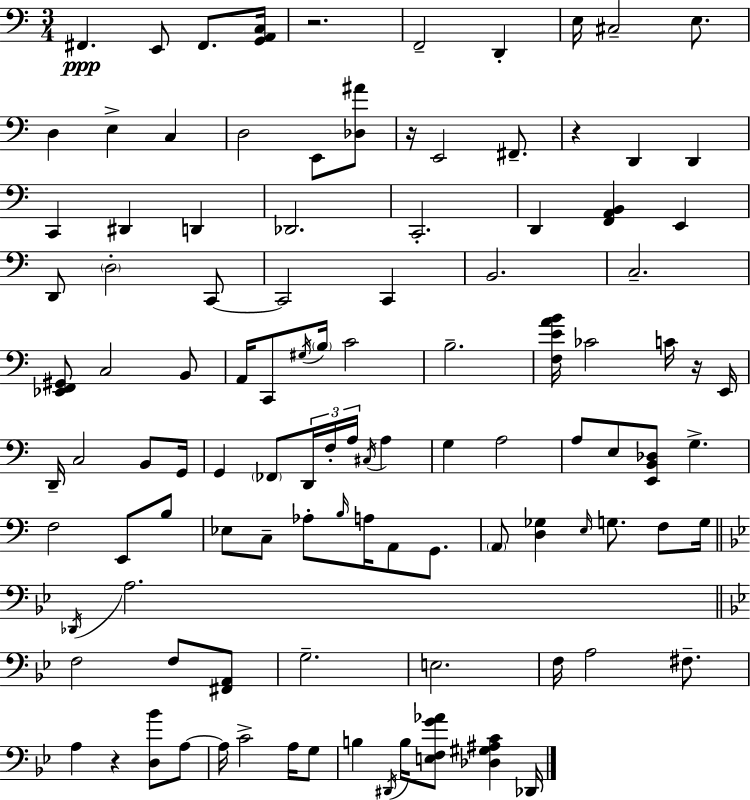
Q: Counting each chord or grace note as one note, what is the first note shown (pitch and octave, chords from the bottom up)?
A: F#2